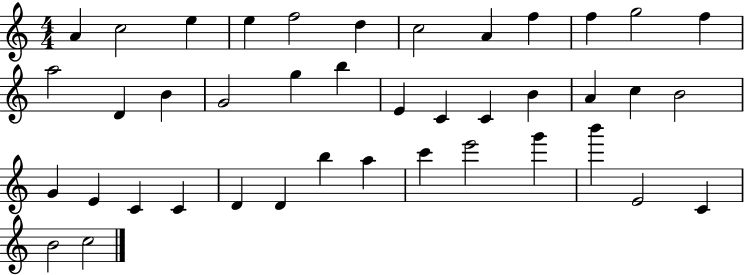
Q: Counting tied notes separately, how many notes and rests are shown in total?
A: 41